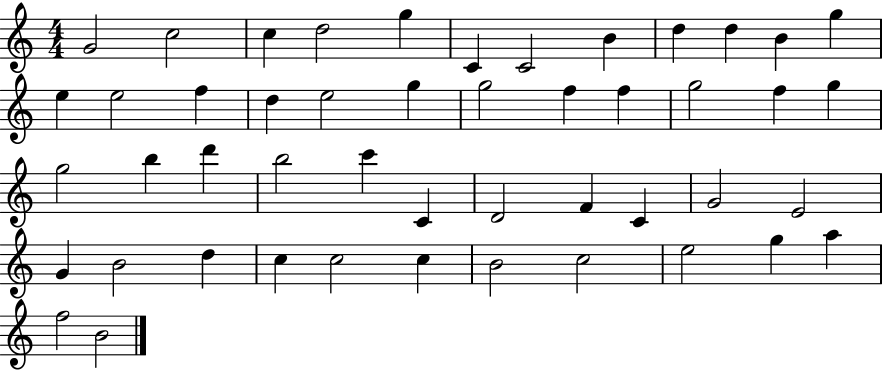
G4/h C5/h C5/q D5/h G5/q C4/q C4/h B4/q D5/q D5/q B4/q G5/q E5/q E5/h F5/q D5/q E5/h G5/q G5/h F5/q F5/q G5/h F5/q G5/q G5/h B5/q D6/q B5/h C6/q C4/q D4/h F4/q C4/q G4/h E4/h G4/q B4/h D5/q C5/q C5/h C5/q B4/h C5/h E5/h G5/q A5/q F5/h B4/h